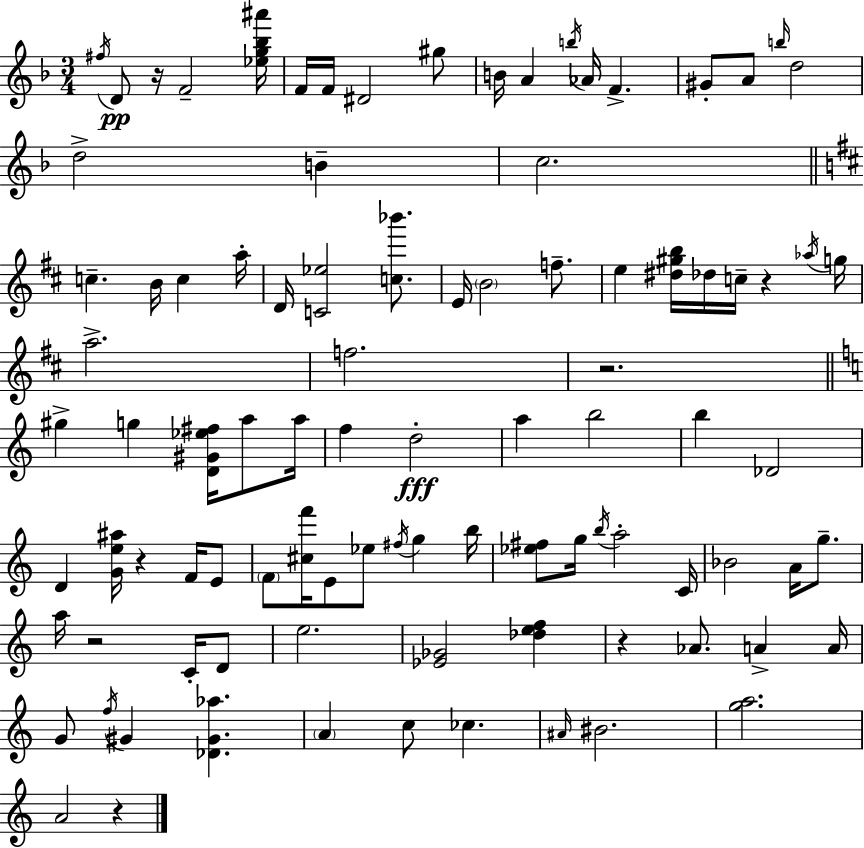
X:1
T:
M:3/4
L:1/8
K:Dm
{/^f/2} !pp!D z/2 !tenuto!=F4 [_egb^a']/2 | F/2 F/2 ^D4 ^g | =B/2 A2 {/=b/2} _A/2 !accent!F3 | .^G A {=b/2} d4 |
!accent!d4 !tenuto!=B2 | c6 ||
K:D
!tenuto!=c3 B/2 =c2 .a/2 | D/2 [=C_e]4 [=c_b']3/2 | E/2 B4 !tenuto!=f3/2 | e2 [^d^gb]/2 _d/2 !tenuto!=c/2 z2 {/_a/2} =g/2 |
!accent!a6 | =f6 | z6 ||
K:Am
!accent!^g2 =g2 [D^G_e^f]/2 a a/2 | f2 !fff!.d4 | a2 b4 | b2 _D4 |
D2 [Ge^a]/2 z2 F/2 E | F [^cf']/2 E _e {/^f/2} g2 b/2 | [_e^f] g/2 {/b/2} .a4 C/2 | _B4 A/2 !tenuto!g3/2 |
a/2 z4 .C/2 D | e6 | [_E_G]4 [_d=ef]2 | z2 _A3/2 !accent!=A2 =A/2 |
G {/f/2} ^G2 [_D^G_a]3 | A2 c _c3 | {^A/2} ^B6 | [ga]6 |
A4 z2 |]